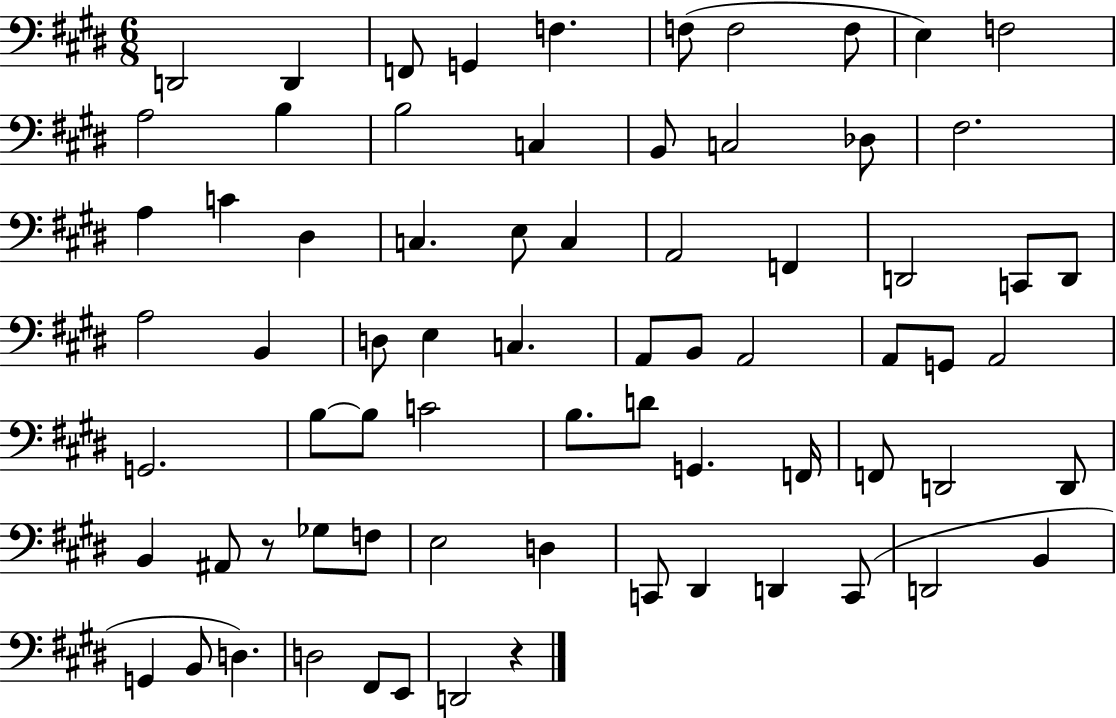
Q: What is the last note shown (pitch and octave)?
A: D2